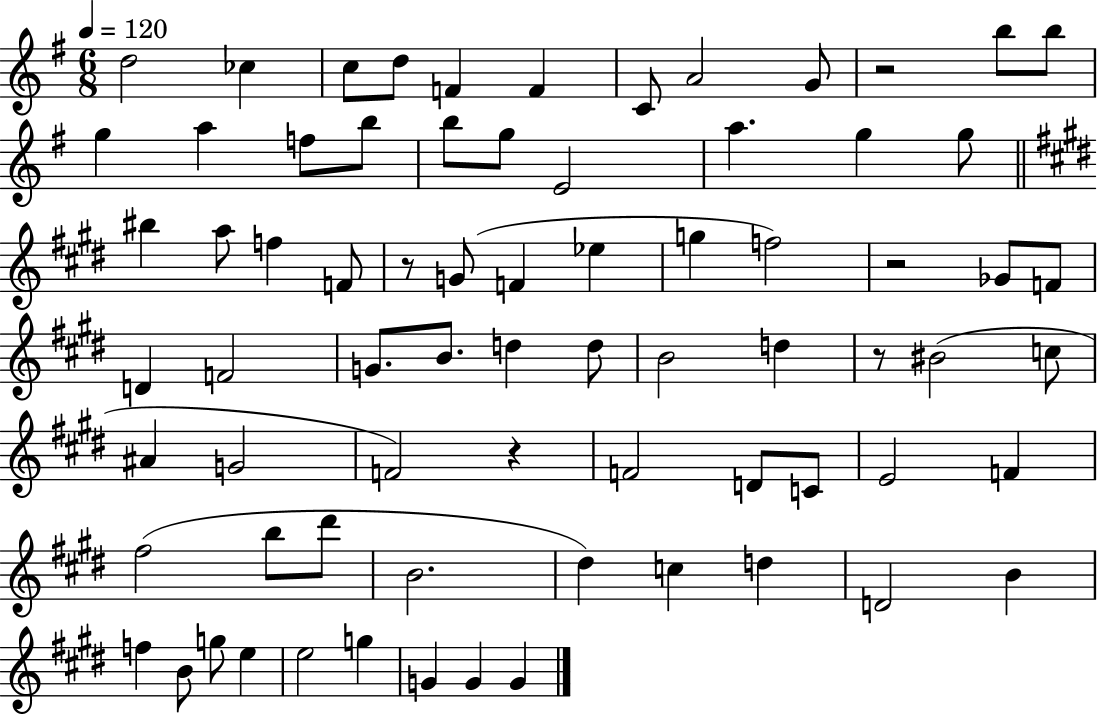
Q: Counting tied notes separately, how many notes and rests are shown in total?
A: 73